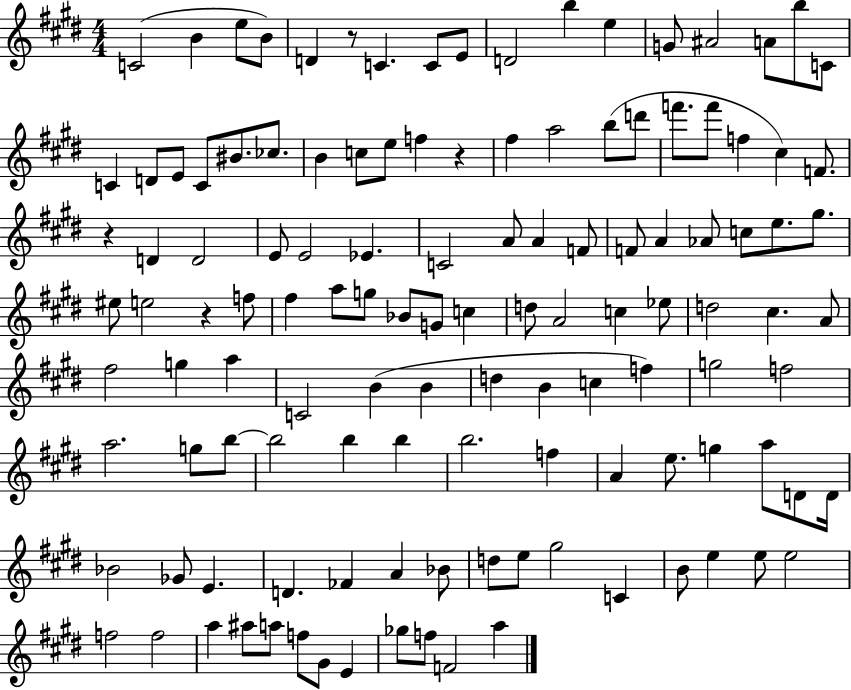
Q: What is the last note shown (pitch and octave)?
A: A5